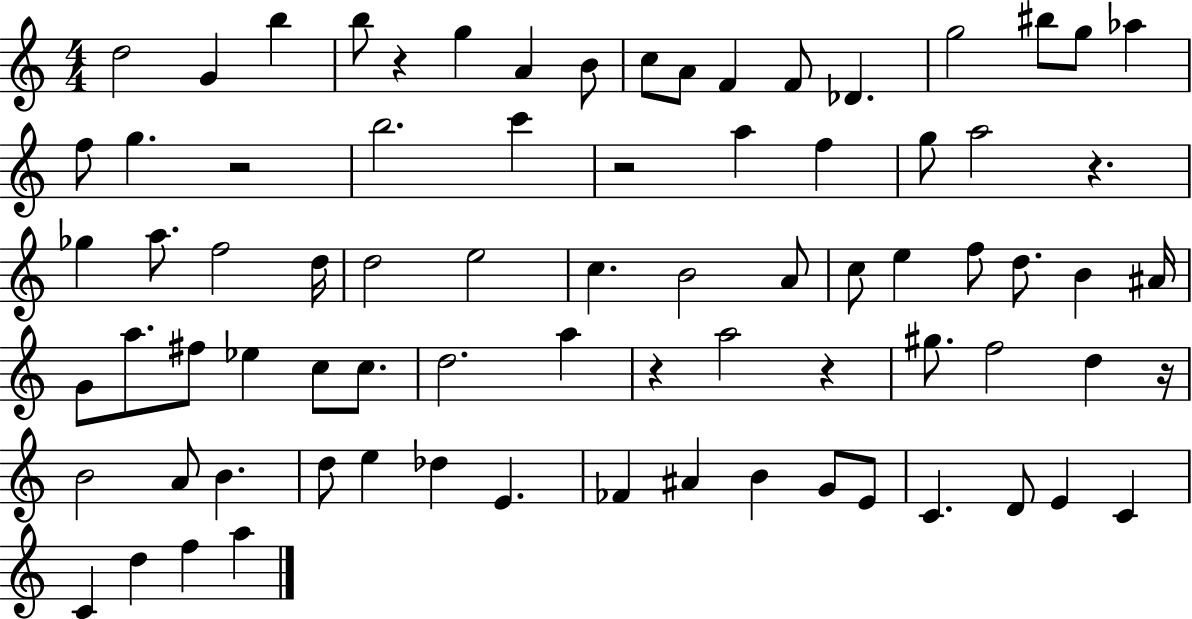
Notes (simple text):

D5/h G4/q B5/q B5/e R/q G5/q A4/q B4/e C5/e A4/e F4/q F4/e Db4/q. G5/h B#5/e G5/e Ab5/q F5/e G5/q. R/h B5/h. C6/q R/h A5/q F5/q G5/e A5/h R/q. Gb5/q A5/e. F5/h D5/s D5/h E5/h C5/q. B4/h A4/e C5/e E5/q F5/e D5/e. B4/q A#4/s G4/e A5/e. F#5/e Eb5/q C5/e C5/e. D5/h. A5/q R/q A5/h R/q G#5/e. F5/h D5/q R/s B4/h A4/e B4/q. D5/e E5/q Db5/q E4/q. Fb4/q A#4/q B4/q G4/e E4/e C4/q. D4/e E4/q C4/q C4/q D5/q F5/q A5/q